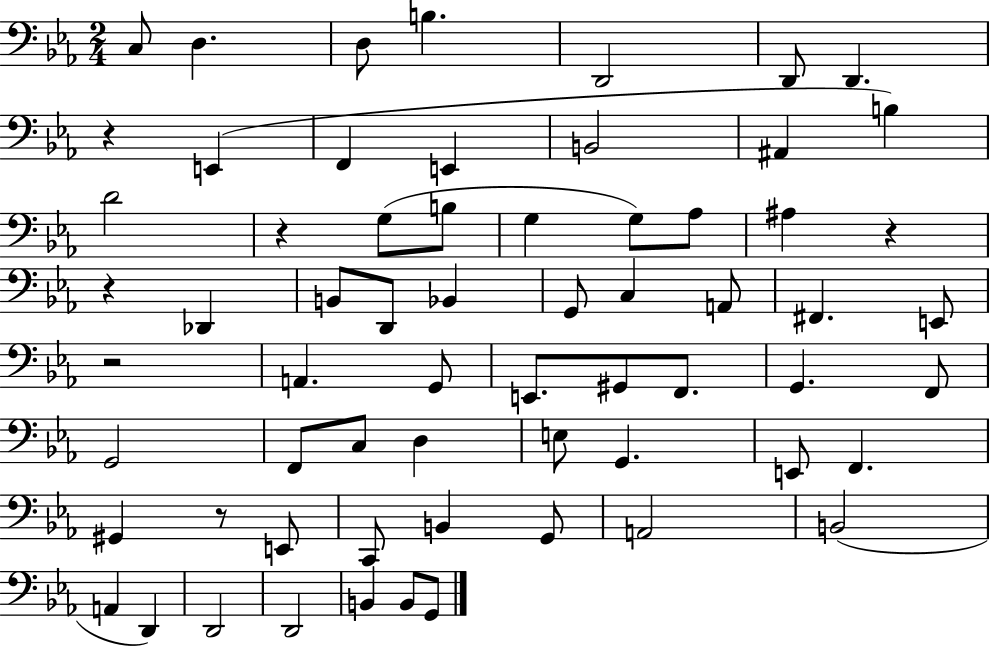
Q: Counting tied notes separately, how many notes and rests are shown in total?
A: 64